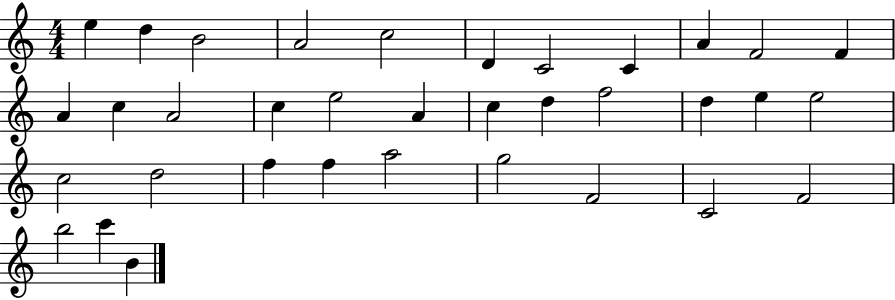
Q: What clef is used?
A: treble